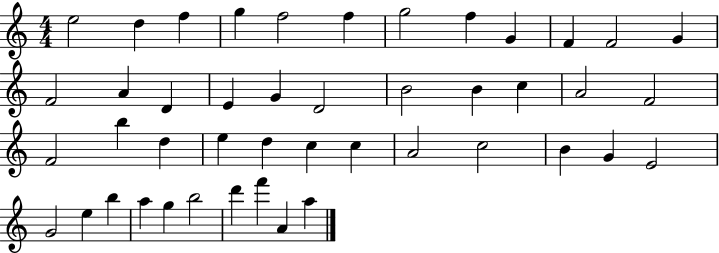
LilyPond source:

{
  \clef treble
  \numericTimeSignature
  \time 4/4
  \key c \major
  e''2 d''4 f''4 | g''4 f''2 f''4 | g''2 f''4 g'4 | f'4 f'2 g'4 | \break f'2 a'4 d'4 | e'4 g'4 d'2 | b'2 b'4 c''4 | a'2 f'2 | \break f'2 b''4 d''4 | e''4 d''4 c''4 c''4 | a'2 c''2 | b'4 g'4 e'2 | \break g'2 e''4 b''4 | a''4 g''4 b''2 | d'''4 f'''4 a'4 a''4 | \bar "|."
}